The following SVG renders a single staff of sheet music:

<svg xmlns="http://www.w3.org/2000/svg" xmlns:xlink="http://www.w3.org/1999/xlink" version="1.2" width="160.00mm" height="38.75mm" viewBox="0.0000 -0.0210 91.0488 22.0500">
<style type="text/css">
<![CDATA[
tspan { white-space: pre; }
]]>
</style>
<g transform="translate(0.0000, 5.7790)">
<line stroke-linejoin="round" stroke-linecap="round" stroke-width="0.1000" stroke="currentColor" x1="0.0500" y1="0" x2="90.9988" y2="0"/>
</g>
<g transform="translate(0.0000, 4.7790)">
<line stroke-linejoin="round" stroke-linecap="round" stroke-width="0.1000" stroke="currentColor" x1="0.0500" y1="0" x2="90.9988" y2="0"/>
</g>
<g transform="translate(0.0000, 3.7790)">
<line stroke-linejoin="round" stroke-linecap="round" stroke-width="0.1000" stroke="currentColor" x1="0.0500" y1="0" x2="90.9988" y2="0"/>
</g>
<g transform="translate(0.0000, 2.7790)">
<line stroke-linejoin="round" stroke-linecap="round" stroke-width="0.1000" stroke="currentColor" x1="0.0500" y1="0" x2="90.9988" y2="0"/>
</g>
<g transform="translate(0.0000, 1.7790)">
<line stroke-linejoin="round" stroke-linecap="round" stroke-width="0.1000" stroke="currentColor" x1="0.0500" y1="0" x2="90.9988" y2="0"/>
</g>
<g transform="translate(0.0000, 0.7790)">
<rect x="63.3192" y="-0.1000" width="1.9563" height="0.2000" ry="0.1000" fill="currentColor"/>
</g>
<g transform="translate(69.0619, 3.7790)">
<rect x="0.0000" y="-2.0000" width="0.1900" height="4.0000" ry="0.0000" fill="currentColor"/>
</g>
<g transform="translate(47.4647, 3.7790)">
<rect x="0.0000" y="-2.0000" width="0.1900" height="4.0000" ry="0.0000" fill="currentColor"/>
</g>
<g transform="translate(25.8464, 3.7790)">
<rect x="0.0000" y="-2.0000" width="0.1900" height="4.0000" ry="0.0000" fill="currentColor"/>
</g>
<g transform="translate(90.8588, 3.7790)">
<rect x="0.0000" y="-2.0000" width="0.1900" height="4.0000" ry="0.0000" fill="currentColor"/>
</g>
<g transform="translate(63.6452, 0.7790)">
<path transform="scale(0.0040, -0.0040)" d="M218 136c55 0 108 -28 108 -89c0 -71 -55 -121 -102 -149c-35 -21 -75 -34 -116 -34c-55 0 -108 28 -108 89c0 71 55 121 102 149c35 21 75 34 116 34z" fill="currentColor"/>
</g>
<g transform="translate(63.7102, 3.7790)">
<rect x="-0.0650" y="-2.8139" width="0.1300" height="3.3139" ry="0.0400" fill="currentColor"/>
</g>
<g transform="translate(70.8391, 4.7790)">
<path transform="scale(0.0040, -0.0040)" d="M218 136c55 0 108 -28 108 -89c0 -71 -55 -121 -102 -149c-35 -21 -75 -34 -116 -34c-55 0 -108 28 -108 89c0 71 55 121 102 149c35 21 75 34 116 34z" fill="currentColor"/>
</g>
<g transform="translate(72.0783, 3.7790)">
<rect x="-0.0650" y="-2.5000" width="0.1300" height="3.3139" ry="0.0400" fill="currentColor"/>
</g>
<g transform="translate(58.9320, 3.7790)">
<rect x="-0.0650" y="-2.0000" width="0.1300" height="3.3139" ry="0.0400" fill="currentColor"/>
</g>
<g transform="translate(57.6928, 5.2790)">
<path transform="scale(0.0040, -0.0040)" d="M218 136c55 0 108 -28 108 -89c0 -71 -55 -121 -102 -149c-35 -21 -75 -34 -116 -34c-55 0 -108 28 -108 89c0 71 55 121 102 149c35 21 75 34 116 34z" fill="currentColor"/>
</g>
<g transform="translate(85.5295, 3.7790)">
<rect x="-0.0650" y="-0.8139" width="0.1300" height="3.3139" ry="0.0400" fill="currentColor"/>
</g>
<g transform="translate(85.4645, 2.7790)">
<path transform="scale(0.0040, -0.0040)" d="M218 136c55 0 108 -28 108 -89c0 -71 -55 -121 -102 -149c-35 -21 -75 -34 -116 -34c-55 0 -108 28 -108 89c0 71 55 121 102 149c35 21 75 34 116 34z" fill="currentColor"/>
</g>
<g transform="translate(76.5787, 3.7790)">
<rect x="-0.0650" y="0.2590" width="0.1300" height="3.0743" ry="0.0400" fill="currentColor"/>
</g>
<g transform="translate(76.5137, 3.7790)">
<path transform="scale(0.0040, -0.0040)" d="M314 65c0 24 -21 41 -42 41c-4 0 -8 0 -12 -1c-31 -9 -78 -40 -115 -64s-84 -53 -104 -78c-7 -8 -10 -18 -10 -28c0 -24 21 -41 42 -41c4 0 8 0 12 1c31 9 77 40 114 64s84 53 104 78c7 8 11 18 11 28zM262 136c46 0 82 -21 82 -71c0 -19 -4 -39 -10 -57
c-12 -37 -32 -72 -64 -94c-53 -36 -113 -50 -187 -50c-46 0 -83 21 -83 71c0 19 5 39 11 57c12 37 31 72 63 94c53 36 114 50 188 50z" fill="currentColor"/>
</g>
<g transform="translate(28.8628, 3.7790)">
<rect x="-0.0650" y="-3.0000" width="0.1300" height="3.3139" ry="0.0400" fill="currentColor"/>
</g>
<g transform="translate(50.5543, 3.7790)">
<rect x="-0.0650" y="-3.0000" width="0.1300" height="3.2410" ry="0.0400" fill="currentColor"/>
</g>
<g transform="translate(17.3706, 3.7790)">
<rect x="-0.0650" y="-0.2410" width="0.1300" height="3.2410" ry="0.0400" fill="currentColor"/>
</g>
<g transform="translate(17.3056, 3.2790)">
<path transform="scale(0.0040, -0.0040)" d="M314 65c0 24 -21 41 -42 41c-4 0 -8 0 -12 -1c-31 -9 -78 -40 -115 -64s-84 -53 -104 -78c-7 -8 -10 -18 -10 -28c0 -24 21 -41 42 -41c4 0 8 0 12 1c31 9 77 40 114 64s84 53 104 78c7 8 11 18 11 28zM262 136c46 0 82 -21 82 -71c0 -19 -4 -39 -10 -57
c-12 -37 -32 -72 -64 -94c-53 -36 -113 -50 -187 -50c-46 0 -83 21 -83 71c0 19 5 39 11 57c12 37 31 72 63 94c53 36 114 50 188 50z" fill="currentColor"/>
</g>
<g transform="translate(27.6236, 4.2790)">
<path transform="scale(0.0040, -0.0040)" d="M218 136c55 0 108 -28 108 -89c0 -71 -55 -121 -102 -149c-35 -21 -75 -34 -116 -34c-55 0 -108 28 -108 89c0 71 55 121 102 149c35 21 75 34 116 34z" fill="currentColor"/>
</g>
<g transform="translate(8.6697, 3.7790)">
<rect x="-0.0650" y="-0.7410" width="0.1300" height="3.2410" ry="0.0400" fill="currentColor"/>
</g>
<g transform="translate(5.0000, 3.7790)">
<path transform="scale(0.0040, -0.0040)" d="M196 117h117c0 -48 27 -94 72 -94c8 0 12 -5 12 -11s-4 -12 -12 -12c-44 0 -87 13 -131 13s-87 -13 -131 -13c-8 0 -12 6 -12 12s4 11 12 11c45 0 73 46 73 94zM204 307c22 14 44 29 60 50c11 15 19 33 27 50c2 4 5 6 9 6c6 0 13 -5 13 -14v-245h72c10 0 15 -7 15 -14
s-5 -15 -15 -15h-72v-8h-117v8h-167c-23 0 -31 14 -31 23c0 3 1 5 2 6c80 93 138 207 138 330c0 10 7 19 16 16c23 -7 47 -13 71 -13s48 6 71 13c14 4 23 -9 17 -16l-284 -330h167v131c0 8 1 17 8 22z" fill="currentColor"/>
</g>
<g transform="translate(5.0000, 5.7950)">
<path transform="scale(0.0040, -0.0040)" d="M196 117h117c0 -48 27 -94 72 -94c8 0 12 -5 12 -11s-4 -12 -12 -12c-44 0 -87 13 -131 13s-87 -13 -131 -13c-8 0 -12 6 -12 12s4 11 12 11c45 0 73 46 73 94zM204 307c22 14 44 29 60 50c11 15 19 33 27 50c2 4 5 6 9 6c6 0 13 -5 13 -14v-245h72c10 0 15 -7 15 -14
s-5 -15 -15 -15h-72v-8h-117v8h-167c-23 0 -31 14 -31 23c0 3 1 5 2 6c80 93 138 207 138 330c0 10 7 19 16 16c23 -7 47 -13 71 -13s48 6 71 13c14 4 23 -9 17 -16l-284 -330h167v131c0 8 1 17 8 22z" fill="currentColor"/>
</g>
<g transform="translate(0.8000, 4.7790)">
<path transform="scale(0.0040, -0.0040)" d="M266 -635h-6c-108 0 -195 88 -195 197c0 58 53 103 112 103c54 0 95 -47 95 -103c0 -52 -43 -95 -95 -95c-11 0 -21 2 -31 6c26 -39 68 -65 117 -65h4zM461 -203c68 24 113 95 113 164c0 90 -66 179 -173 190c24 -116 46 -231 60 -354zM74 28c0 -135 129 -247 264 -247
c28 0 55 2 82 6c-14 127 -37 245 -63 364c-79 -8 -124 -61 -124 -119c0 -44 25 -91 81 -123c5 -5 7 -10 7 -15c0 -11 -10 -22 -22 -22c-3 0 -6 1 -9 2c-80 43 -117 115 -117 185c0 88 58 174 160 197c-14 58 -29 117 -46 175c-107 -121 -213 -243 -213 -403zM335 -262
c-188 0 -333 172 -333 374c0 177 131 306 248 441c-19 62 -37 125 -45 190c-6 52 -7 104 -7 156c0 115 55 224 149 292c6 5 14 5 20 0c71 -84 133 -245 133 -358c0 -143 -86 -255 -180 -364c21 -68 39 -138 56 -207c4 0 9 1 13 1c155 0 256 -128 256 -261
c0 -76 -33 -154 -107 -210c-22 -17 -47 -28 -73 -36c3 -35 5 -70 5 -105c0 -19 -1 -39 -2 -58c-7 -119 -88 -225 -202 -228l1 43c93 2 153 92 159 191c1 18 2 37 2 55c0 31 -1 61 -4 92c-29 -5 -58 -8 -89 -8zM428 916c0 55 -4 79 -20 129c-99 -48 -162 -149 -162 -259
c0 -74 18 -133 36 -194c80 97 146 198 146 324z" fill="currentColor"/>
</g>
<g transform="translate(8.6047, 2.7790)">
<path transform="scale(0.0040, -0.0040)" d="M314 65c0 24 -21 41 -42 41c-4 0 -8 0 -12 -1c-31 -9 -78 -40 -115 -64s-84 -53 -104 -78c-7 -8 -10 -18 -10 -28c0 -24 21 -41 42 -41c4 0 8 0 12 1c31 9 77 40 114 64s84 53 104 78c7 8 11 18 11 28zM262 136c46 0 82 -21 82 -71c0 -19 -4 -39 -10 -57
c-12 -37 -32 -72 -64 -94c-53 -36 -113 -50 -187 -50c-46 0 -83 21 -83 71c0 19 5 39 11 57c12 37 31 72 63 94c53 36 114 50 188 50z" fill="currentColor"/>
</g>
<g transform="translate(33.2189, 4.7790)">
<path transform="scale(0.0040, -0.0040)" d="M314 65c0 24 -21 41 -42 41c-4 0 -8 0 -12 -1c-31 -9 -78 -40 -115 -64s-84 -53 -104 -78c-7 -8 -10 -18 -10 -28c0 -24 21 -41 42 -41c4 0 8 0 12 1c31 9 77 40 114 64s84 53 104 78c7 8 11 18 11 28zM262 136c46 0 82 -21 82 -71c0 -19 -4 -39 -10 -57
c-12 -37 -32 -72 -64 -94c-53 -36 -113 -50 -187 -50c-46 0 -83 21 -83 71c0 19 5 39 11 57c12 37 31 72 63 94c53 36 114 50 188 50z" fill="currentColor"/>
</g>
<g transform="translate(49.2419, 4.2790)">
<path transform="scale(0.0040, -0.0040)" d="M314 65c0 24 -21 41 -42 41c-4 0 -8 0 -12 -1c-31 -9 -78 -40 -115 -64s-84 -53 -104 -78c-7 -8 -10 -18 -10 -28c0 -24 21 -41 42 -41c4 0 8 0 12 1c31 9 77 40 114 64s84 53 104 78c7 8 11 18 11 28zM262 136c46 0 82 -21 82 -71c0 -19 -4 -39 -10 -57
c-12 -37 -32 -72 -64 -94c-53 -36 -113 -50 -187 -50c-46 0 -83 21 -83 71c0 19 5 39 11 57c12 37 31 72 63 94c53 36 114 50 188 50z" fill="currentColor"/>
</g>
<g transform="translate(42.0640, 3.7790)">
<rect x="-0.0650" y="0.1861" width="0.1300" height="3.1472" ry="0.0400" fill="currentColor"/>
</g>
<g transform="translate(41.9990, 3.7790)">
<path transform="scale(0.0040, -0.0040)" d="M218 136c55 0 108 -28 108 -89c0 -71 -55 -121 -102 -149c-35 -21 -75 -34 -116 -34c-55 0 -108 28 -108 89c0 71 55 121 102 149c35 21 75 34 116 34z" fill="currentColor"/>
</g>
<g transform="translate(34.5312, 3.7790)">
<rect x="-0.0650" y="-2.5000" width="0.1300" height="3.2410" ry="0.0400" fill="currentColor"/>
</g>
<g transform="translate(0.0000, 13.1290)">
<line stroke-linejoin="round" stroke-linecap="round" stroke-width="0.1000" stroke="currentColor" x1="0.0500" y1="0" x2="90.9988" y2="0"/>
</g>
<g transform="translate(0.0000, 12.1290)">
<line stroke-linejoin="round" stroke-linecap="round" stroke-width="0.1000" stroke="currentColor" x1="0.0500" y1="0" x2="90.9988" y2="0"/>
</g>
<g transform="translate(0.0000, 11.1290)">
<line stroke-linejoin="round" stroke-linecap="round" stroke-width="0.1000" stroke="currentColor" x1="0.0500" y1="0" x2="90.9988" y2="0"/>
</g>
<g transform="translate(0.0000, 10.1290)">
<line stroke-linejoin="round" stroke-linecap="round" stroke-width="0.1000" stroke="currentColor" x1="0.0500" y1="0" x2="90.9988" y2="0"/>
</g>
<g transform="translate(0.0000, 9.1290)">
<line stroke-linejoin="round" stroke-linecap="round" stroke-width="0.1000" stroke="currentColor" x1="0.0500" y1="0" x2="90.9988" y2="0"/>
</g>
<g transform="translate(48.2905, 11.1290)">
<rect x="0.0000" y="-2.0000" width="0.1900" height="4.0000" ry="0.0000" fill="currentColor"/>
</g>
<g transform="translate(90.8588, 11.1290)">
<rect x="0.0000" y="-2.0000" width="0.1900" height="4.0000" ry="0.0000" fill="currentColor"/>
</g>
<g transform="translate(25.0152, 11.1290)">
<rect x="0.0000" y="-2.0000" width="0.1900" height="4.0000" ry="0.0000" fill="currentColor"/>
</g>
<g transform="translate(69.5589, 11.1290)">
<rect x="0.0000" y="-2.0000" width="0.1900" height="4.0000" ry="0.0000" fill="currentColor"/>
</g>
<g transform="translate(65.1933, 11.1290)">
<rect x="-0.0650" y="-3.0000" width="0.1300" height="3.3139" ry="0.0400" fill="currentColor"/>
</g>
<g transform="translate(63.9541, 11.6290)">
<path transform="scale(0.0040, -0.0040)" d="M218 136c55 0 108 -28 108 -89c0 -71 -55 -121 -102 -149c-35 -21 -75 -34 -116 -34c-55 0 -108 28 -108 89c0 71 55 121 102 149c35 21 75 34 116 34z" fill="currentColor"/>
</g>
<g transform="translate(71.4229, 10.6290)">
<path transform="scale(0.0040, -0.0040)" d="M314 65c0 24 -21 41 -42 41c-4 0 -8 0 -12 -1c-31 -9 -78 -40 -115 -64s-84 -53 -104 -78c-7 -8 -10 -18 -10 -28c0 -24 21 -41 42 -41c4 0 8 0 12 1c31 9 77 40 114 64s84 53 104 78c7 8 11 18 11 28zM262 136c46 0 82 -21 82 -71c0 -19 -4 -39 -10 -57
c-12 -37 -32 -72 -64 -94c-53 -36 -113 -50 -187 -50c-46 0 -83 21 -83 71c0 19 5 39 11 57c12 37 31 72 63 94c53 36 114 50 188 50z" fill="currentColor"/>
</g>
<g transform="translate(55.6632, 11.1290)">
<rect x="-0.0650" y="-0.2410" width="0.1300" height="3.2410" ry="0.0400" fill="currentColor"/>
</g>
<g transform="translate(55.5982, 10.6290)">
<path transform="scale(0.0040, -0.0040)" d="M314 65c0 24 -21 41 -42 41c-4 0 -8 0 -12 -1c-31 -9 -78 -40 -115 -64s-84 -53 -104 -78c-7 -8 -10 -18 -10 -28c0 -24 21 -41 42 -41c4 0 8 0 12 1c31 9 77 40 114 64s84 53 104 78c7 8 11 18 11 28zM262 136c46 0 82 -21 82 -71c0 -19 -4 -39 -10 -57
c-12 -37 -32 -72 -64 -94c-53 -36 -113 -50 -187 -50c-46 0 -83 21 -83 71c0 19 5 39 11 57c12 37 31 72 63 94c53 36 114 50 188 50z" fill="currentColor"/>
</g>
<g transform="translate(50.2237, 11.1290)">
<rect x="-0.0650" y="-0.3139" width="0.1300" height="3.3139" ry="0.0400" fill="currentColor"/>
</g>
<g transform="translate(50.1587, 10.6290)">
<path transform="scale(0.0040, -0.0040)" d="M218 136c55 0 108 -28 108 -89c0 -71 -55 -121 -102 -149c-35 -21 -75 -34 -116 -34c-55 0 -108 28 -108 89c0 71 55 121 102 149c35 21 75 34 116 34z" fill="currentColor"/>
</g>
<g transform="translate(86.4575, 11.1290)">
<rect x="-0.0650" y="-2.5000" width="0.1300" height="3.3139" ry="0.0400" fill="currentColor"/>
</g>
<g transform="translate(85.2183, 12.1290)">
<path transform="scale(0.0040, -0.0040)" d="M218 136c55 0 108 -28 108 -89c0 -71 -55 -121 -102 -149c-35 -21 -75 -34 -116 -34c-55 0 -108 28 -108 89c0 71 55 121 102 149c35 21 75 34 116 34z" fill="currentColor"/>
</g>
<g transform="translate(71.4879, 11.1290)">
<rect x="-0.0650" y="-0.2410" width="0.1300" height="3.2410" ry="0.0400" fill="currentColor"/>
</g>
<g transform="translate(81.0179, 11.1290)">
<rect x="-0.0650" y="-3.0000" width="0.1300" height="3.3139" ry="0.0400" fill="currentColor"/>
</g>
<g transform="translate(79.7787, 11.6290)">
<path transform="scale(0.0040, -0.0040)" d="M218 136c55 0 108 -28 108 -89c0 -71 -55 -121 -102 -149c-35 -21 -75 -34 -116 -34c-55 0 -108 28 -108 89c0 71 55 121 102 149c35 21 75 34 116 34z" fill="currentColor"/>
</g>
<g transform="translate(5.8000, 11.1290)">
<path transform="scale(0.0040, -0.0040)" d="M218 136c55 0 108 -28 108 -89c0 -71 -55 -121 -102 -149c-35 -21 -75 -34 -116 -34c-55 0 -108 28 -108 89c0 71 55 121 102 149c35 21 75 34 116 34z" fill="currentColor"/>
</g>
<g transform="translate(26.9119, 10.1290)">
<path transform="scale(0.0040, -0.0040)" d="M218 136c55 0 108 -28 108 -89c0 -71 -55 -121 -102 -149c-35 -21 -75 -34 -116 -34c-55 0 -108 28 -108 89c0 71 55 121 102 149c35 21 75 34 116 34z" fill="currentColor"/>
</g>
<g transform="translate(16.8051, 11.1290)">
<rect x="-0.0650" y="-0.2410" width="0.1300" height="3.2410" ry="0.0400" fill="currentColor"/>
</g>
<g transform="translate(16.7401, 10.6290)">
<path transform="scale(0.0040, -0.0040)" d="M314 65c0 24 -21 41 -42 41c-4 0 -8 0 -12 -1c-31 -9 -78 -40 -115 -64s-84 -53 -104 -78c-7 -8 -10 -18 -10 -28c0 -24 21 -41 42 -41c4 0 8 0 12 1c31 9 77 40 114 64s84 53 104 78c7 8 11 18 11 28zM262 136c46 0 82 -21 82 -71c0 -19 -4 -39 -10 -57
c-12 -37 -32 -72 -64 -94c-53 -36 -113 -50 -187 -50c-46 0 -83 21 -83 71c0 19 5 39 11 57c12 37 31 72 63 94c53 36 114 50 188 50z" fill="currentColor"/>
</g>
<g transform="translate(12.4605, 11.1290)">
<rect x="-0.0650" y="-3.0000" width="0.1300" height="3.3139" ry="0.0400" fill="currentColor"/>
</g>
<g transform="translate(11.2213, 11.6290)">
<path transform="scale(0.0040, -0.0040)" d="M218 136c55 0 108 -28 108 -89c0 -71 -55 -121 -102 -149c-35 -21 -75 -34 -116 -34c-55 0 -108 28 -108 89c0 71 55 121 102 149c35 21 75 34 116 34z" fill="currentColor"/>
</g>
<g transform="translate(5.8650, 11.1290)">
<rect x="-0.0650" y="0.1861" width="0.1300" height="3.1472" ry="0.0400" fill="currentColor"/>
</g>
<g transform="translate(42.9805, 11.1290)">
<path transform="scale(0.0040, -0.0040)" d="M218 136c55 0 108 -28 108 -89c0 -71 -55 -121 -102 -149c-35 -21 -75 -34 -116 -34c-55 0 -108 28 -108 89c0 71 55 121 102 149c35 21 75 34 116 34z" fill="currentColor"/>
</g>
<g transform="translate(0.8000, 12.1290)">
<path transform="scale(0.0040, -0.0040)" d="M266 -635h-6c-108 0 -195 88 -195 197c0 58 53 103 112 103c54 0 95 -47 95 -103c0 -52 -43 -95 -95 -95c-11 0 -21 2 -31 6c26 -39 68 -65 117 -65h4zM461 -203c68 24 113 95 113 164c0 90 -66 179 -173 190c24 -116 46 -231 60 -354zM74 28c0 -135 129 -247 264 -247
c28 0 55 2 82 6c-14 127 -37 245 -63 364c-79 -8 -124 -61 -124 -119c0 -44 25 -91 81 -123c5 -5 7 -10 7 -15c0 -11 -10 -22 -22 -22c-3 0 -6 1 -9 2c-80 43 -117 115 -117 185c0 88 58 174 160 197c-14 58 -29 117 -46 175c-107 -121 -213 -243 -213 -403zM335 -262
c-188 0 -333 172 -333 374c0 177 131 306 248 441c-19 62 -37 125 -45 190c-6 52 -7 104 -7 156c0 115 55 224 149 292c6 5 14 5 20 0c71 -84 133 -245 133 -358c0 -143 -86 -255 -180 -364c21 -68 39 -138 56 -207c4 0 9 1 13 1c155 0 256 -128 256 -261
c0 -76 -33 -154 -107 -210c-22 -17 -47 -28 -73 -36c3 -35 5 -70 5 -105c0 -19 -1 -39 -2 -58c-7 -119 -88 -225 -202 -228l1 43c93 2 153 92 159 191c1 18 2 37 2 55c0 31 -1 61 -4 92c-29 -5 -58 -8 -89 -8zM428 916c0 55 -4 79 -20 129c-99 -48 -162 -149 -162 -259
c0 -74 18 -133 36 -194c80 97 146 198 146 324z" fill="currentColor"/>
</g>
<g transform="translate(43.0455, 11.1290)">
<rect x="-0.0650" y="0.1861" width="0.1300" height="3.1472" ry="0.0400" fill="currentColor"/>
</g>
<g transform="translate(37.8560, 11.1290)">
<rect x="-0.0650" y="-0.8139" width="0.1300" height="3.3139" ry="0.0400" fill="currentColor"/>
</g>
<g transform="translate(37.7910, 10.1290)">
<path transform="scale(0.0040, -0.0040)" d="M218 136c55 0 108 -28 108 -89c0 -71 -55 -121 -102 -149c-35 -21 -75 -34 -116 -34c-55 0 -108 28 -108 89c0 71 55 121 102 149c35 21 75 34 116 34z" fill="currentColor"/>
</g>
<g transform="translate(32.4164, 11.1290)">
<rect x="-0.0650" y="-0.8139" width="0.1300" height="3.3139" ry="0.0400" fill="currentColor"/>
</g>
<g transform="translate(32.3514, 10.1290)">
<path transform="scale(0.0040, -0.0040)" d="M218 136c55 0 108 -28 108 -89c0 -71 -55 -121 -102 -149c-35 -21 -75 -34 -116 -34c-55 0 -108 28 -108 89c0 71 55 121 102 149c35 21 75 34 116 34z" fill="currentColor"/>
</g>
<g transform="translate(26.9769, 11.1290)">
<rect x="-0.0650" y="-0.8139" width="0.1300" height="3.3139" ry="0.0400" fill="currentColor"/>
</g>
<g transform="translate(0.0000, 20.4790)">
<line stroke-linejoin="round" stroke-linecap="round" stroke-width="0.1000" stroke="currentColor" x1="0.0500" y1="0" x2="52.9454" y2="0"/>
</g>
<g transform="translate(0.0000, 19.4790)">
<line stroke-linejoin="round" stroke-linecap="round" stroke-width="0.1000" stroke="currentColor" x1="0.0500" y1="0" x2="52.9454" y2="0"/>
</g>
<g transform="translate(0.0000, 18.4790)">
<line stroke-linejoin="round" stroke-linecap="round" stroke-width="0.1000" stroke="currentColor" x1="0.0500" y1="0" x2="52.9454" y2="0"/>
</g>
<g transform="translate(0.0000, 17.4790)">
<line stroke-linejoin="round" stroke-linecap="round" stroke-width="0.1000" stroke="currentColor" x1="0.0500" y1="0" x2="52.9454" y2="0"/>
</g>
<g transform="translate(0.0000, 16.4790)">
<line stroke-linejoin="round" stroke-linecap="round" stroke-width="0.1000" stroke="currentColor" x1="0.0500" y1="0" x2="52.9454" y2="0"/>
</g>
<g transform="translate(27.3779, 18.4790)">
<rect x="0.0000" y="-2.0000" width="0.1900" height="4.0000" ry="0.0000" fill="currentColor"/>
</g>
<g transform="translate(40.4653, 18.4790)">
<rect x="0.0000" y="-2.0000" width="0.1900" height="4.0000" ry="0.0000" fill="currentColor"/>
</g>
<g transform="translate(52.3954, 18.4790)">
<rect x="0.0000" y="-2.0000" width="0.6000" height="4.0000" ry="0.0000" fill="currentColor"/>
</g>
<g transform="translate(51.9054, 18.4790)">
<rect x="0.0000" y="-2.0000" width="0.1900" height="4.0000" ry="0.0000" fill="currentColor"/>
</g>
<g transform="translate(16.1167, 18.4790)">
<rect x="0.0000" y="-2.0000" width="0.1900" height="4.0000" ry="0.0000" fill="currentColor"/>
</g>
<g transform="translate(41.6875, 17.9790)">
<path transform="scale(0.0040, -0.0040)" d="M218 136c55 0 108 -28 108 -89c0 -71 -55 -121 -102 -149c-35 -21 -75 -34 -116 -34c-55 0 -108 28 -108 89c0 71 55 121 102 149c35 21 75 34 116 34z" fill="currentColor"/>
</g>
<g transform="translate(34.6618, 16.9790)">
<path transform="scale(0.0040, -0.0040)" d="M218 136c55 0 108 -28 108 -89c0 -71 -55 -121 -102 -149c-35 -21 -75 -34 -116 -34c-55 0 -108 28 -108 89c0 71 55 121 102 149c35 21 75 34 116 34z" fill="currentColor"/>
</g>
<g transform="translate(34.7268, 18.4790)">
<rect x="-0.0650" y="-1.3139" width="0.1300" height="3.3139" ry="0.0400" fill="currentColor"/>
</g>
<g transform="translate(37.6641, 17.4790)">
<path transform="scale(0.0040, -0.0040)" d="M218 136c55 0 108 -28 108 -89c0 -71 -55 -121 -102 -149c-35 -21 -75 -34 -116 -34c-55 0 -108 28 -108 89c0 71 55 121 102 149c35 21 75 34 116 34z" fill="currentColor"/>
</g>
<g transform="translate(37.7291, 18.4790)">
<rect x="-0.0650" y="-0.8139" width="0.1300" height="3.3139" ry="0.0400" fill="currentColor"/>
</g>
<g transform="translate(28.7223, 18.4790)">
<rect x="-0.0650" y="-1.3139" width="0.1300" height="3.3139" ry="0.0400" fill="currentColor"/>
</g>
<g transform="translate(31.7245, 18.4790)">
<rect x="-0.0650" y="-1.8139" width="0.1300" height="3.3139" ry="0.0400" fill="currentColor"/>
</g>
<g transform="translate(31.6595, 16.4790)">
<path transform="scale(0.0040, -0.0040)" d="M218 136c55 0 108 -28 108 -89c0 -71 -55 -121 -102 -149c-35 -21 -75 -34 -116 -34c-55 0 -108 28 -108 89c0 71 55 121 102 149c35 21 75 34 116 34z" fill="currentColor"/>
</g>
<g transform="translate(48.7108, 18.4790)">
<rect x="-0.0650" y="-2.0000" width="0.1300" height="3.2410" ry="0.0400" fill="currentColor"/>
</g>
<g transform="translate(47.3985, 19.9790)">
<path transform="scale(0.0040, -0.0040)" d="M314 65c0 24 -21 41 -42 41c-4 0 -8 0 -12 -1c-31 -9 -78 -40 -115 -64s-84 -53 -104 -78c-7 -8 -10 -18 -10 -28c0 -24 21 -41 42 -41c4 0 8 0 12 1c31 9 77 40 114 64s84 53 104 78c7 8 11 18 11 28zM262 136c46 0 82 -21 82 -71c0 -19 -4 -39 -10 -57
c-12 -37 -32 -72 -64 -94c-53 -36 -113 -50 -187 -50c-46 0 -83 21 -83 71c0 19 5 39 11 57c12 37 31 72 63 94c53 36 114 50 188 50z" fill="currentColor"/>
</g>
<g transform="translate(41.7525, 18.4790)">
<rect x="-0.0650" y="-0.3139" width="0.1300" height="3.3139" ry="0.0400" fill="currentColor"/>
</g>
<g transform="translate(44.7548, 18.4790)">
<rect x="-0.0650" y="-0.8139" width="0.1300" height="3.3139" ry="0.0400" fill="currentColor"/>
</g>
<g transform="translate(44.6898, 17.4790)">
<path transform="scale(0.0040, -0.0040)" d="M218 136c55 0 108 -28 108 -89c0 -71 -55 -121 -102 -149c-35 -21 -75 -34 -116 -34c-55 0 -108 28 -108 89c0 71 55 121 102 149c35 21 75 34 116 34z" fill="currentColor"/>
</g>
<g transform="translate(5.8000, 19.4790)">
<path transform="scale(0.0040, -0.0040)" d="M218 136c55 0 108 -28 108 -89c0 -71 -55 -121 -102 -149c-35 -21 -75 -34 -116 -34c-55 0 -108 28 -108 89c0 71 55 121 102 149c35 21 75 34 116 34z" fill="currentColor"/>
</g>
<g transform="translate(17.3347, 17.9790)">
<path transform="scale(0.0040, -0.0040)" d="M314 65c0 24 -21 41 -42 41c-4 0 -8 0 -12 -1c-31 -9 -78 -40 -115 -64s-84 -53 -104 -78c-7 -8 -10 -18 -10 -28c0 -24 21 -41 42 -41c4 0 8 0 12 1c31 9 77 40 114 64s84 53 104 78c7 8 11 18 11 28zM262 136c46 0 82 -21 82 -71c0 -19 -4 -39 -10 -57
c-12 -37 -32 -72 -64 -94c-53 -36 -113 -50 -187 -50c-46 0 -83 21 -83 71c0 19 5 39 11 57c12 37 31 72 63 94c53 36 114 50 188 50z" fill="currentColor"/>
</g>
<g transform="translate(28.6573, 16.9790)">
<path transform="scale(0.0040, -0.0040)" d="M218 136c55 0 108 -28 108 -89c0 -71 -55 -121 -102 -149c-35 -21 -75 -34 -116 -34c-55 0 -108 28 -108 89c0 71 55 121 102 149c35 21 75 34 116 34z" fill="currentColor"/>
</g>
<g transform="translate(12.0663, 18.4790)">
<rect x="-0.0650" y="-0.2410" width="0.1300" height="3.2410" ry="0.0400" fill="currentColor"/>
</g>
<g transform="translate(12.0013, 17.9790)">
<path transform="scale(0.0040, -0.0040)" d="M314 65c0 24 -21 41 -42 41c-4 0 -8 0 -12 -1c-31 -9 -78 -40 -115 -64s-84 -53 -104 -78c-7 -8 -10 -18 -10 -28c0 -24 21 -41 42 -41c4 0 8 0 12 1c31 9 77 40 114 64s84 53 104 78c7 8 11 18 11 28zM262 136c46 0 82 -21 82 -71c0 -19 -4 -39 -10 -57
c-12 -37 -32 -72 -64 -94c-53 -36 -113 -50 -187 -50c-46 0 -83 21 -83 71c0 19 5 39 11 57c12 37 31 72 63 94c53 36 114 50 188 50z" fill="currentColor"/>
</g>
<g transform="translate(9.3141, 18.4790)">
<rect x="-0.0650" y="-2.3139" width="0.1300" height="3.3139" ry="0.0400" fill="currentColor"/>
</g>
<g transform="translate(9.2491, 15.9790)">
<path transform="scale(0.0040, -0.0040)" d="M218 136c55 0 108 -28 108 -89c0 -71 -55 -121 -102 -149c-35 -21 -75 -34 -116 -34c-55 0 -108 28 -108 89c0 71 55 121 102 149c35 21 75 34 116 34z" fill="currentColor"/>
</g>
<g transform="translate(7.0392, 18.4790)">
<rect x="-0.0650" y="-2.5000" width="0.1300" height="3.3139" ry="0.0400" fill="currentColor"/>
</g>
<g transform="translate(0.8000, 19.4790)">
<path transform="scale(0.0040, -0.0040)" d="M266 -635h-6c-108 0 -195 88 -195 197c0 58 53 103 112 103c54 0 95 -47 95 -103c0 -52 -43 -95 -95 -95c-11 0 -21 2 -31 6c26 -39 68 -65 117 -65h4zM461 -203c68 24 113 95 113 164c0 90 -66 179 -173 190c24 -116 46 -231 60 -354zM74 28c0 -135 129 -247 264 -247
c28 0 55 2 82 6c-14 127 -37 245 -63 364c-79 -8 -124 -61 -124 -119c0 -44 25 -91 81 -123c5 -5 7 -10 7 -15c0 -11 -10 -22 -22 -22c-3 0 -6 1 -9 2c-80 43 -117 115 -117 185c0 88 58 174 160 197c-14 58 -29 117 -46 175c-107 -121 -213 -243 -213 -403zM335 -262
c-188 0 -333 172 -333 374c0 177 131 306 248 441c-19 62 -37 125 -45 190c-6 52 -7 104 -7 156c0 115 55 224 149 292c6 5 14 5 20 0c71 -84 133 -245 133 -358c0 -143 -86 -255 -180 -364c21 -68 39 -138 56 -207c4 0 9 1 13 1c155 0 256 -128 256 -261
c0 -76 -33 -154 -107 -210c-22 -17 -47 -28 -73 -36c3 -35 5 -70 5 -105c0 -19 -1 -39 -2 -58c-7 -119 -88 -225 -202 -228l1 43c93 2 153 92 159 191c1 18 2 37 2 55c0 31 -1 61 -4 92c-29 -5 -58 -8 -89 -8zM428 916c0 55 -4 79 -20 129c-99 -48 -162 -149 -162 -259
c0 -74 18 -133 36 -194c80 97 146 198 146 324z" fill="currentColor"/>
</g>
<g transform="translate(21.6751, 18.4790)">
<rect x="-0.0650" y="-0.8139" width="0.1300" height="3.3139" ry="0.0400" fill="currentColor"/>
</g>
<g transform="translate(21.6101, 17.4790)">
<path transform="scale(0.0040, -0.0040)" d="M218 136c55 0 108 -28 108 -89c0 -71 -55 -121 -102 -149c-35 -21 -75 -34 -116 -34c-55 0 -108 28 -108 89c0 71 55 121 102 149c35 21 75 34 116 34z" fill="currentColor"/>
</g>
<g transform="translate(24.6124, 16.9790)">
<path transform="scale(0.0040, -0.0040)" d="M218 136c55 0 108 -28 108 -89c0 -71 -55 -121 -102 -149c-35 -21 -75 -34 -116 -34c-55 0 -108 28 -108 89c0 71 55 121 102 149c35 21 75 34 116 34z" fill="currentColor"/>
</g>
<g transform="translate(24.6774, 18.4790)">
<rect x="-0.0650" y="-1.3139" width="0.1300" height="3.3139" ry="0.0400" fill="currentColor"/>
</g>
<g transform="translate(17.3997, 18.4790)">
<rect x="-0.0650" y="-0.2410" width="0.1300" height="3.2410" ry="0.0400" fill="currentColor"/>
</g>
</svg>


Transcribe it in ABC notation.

X:1
T:
M:4/4
L:1/8
K:C
d4 c4 | A2 G4 B2 | A4 F2 a2 | G2 B4 d2 |
B2 A2 c4 | d2 d2 d2 B2 | c2 c4 A2 | c4 A2 G2 |
G2 g2 c4 | c4 d2 e2 | e2 f2 e2 d2 | c2 d2 F4 |]